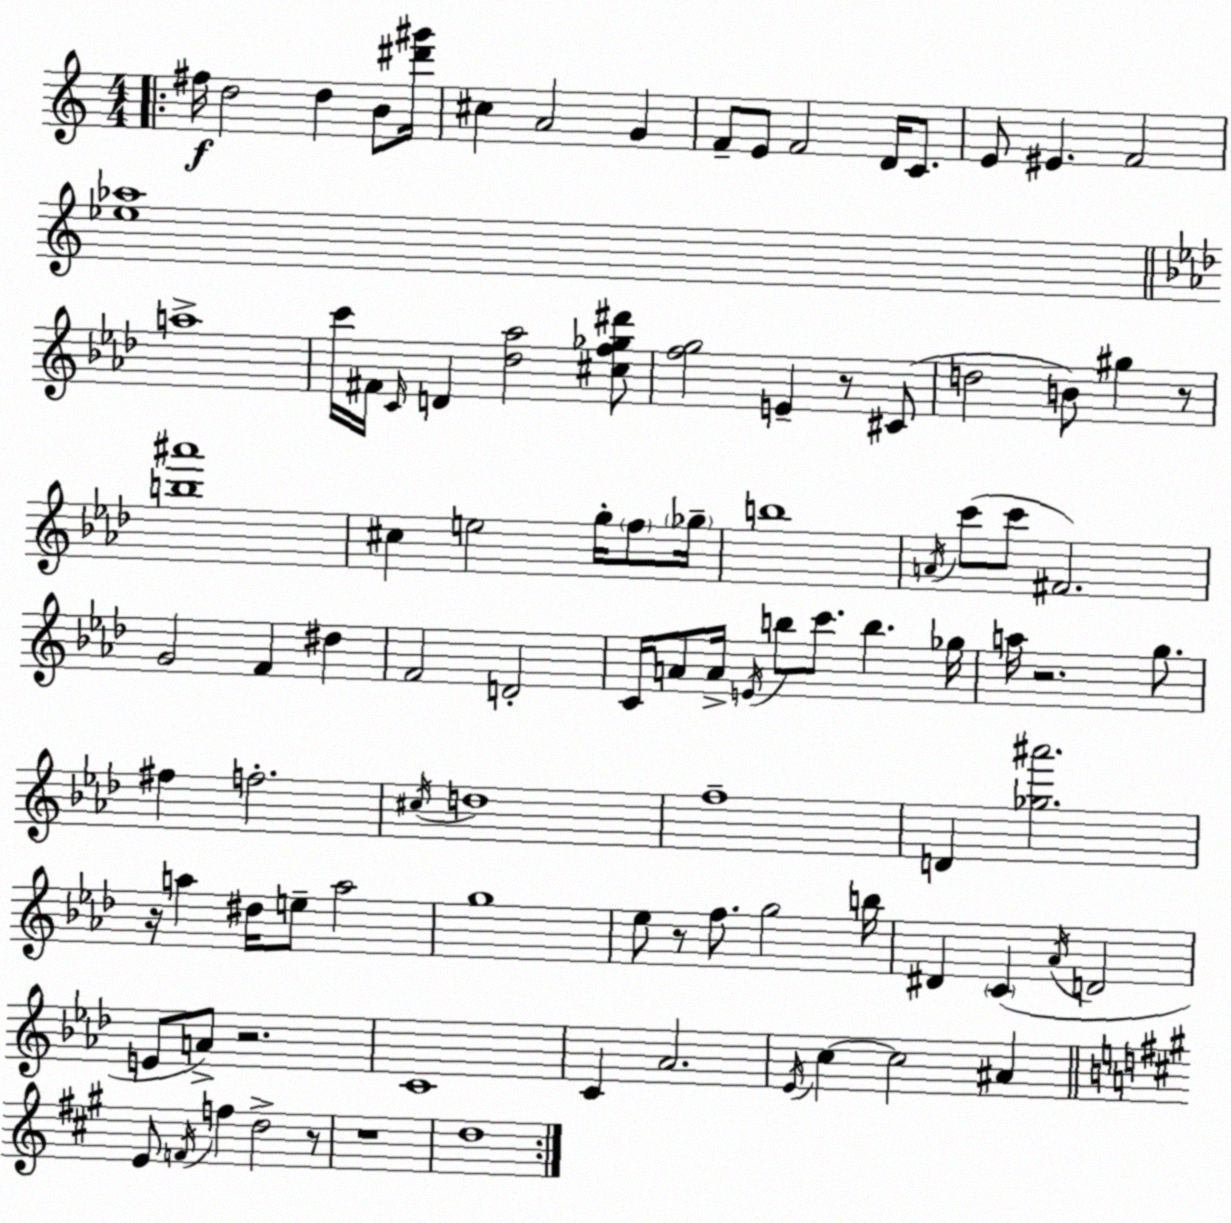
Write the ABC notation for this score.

X:1
T:
M:4/4
L:1/8
K:Am
|: !f!^f/2 d4 d2 B [^d'^g']/2 | ^c2 A4 G2 | !tenuto!F E F4 D/2 C3/2 | E ^E3 F4 |
[_e_a]8 ||
K:Ab
!accent!=a8 | c'/2 ^F/2 {C/2} =D2 [_da]4 [^c=f_g^d'] | [fg]4 !tenuto!=E2 z (^C | =d4 =B) ^g2 z |
[=b^a']8 | ^c2 =e4 .g/2 f !tenuto!_g/2 | =b8 | {/=A/2} (c' c' ^F6) |
G4 F2 ^d2 | F4 .=D4 | C/2 =A !accent!=A/2 {/=E/2} =b c'3/2 =b3 _g/2 | =a/2 z6 g3/2 |
^f2 .=f6 | {/^c/2} =d8 | !tenuto!f8 | =D2 [_g^a']6 |
z/2 =a2 ^d/2 !tenuto!=e =a4 | g8 | e z f3/2 g4 =b/2 | ^D2 (C2 {/A/2} =D4 |
=E !accent!=A) z6 | C8 | C2 A6 | {/E/2} c2- c4 ^A2 ||
K:A
E {/=F/2} =f2 !accent!d4 z | z8 | d8 :|